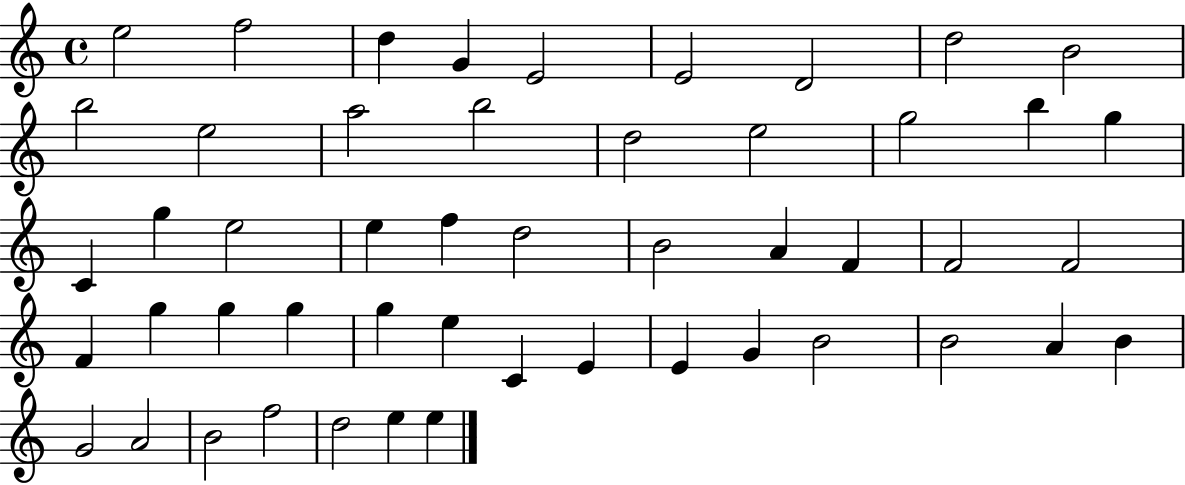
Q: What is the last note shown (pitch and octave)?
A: E5